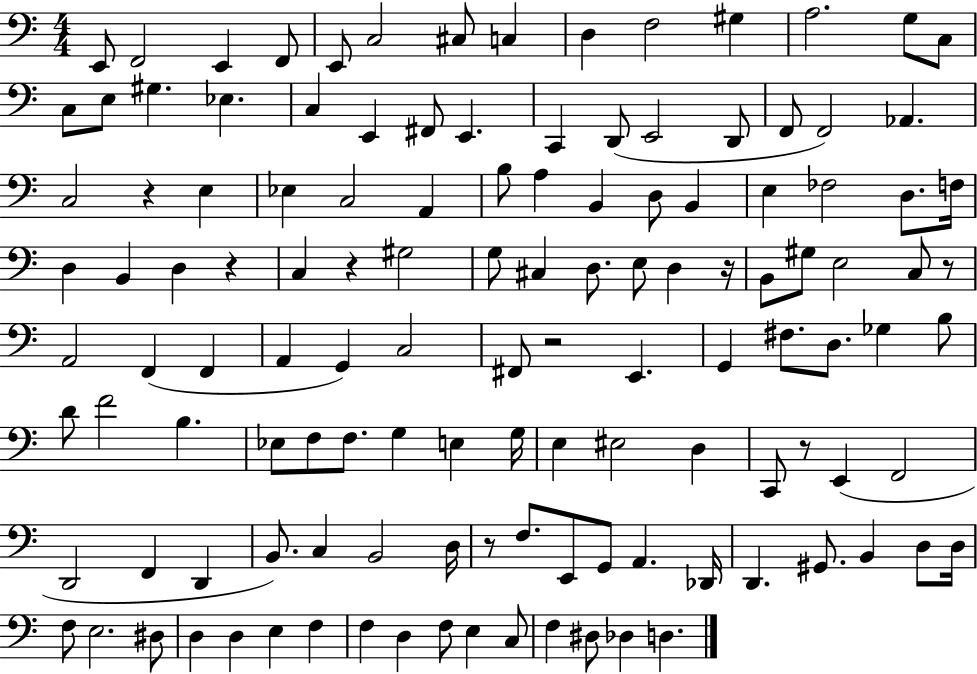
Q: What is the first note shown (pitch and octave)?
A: E2